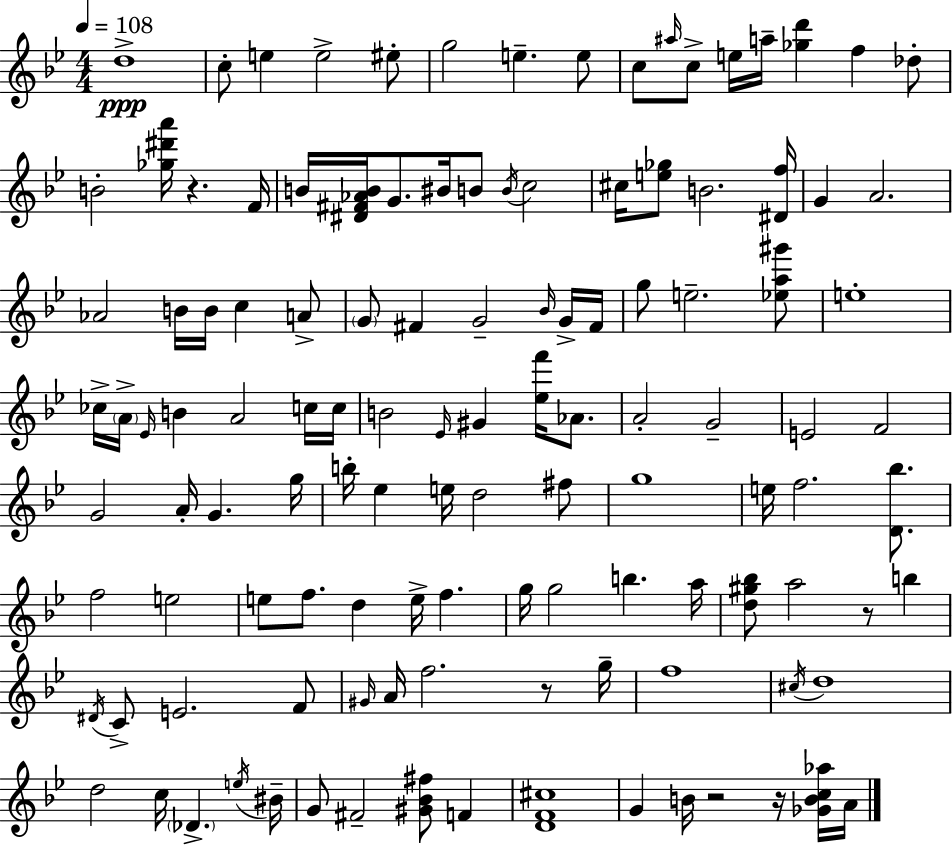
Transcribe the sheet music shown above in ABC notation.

X:1
T:
M:4/4
L:1/8
Q:1/4=108
K:Gm
!ppp!!accent!d8 | .c =e2 !accent!=e4 .^e | g4 !tenuto!=e3 =e | c {^a/2} !accent!c =e/2 !tenuto!=a/2 [_gd']2 f2 ._d |
.=B4 [_g^d'a']/2 z3 F/2 | =B/2 [^D^F_A=B]/2 G3/2 ^B/2 =B {/=B/2} c4 | ^c/2 [=e_g] =B6 [^Df]/2 | G2 A6 |
_A4 =B/2 =B/2 c2 !accent!=A | G ^F2 !tenuto!G4 {B/2} !accent!G/2 ^F/2 | g !tenuto!=e6 [_ea^g'] | .=e8 |
!accent!_c/2 !accent!A/2 {E/2} =B2 A4 =c/2 =c/2 | =B4 {E/2} ^G2 [ef']/2 _A3/2 | .A4 !tenuto!G4 | =E4 F4 |
G4 .A/2 G3 g/2 | .=b/2 e2 =e/2 d4 ^f | g8 | =e/2 f6 [Db]3/2 |
f4 =e4 | =e f3/2 d2 !accent!=e/2 f3 | g/2 g4 =b3 a/2 | [d^gb] a4 z =b2 |
{/^D/2} !accent!C =E6 F | {^G/2} A/2 f6 z !tenuto!=g/2 | f8 | {/^c/2} d8 |
d4 c/2 !accent!_D3 {/=e/2} !tenuto!^B/2 | G !tenuto!^F4 [^GB^f] =F2 | [DF^c]8 | G2 =B/2 z4 z/2 [_G=Bc_a]/2 =A/2 |]